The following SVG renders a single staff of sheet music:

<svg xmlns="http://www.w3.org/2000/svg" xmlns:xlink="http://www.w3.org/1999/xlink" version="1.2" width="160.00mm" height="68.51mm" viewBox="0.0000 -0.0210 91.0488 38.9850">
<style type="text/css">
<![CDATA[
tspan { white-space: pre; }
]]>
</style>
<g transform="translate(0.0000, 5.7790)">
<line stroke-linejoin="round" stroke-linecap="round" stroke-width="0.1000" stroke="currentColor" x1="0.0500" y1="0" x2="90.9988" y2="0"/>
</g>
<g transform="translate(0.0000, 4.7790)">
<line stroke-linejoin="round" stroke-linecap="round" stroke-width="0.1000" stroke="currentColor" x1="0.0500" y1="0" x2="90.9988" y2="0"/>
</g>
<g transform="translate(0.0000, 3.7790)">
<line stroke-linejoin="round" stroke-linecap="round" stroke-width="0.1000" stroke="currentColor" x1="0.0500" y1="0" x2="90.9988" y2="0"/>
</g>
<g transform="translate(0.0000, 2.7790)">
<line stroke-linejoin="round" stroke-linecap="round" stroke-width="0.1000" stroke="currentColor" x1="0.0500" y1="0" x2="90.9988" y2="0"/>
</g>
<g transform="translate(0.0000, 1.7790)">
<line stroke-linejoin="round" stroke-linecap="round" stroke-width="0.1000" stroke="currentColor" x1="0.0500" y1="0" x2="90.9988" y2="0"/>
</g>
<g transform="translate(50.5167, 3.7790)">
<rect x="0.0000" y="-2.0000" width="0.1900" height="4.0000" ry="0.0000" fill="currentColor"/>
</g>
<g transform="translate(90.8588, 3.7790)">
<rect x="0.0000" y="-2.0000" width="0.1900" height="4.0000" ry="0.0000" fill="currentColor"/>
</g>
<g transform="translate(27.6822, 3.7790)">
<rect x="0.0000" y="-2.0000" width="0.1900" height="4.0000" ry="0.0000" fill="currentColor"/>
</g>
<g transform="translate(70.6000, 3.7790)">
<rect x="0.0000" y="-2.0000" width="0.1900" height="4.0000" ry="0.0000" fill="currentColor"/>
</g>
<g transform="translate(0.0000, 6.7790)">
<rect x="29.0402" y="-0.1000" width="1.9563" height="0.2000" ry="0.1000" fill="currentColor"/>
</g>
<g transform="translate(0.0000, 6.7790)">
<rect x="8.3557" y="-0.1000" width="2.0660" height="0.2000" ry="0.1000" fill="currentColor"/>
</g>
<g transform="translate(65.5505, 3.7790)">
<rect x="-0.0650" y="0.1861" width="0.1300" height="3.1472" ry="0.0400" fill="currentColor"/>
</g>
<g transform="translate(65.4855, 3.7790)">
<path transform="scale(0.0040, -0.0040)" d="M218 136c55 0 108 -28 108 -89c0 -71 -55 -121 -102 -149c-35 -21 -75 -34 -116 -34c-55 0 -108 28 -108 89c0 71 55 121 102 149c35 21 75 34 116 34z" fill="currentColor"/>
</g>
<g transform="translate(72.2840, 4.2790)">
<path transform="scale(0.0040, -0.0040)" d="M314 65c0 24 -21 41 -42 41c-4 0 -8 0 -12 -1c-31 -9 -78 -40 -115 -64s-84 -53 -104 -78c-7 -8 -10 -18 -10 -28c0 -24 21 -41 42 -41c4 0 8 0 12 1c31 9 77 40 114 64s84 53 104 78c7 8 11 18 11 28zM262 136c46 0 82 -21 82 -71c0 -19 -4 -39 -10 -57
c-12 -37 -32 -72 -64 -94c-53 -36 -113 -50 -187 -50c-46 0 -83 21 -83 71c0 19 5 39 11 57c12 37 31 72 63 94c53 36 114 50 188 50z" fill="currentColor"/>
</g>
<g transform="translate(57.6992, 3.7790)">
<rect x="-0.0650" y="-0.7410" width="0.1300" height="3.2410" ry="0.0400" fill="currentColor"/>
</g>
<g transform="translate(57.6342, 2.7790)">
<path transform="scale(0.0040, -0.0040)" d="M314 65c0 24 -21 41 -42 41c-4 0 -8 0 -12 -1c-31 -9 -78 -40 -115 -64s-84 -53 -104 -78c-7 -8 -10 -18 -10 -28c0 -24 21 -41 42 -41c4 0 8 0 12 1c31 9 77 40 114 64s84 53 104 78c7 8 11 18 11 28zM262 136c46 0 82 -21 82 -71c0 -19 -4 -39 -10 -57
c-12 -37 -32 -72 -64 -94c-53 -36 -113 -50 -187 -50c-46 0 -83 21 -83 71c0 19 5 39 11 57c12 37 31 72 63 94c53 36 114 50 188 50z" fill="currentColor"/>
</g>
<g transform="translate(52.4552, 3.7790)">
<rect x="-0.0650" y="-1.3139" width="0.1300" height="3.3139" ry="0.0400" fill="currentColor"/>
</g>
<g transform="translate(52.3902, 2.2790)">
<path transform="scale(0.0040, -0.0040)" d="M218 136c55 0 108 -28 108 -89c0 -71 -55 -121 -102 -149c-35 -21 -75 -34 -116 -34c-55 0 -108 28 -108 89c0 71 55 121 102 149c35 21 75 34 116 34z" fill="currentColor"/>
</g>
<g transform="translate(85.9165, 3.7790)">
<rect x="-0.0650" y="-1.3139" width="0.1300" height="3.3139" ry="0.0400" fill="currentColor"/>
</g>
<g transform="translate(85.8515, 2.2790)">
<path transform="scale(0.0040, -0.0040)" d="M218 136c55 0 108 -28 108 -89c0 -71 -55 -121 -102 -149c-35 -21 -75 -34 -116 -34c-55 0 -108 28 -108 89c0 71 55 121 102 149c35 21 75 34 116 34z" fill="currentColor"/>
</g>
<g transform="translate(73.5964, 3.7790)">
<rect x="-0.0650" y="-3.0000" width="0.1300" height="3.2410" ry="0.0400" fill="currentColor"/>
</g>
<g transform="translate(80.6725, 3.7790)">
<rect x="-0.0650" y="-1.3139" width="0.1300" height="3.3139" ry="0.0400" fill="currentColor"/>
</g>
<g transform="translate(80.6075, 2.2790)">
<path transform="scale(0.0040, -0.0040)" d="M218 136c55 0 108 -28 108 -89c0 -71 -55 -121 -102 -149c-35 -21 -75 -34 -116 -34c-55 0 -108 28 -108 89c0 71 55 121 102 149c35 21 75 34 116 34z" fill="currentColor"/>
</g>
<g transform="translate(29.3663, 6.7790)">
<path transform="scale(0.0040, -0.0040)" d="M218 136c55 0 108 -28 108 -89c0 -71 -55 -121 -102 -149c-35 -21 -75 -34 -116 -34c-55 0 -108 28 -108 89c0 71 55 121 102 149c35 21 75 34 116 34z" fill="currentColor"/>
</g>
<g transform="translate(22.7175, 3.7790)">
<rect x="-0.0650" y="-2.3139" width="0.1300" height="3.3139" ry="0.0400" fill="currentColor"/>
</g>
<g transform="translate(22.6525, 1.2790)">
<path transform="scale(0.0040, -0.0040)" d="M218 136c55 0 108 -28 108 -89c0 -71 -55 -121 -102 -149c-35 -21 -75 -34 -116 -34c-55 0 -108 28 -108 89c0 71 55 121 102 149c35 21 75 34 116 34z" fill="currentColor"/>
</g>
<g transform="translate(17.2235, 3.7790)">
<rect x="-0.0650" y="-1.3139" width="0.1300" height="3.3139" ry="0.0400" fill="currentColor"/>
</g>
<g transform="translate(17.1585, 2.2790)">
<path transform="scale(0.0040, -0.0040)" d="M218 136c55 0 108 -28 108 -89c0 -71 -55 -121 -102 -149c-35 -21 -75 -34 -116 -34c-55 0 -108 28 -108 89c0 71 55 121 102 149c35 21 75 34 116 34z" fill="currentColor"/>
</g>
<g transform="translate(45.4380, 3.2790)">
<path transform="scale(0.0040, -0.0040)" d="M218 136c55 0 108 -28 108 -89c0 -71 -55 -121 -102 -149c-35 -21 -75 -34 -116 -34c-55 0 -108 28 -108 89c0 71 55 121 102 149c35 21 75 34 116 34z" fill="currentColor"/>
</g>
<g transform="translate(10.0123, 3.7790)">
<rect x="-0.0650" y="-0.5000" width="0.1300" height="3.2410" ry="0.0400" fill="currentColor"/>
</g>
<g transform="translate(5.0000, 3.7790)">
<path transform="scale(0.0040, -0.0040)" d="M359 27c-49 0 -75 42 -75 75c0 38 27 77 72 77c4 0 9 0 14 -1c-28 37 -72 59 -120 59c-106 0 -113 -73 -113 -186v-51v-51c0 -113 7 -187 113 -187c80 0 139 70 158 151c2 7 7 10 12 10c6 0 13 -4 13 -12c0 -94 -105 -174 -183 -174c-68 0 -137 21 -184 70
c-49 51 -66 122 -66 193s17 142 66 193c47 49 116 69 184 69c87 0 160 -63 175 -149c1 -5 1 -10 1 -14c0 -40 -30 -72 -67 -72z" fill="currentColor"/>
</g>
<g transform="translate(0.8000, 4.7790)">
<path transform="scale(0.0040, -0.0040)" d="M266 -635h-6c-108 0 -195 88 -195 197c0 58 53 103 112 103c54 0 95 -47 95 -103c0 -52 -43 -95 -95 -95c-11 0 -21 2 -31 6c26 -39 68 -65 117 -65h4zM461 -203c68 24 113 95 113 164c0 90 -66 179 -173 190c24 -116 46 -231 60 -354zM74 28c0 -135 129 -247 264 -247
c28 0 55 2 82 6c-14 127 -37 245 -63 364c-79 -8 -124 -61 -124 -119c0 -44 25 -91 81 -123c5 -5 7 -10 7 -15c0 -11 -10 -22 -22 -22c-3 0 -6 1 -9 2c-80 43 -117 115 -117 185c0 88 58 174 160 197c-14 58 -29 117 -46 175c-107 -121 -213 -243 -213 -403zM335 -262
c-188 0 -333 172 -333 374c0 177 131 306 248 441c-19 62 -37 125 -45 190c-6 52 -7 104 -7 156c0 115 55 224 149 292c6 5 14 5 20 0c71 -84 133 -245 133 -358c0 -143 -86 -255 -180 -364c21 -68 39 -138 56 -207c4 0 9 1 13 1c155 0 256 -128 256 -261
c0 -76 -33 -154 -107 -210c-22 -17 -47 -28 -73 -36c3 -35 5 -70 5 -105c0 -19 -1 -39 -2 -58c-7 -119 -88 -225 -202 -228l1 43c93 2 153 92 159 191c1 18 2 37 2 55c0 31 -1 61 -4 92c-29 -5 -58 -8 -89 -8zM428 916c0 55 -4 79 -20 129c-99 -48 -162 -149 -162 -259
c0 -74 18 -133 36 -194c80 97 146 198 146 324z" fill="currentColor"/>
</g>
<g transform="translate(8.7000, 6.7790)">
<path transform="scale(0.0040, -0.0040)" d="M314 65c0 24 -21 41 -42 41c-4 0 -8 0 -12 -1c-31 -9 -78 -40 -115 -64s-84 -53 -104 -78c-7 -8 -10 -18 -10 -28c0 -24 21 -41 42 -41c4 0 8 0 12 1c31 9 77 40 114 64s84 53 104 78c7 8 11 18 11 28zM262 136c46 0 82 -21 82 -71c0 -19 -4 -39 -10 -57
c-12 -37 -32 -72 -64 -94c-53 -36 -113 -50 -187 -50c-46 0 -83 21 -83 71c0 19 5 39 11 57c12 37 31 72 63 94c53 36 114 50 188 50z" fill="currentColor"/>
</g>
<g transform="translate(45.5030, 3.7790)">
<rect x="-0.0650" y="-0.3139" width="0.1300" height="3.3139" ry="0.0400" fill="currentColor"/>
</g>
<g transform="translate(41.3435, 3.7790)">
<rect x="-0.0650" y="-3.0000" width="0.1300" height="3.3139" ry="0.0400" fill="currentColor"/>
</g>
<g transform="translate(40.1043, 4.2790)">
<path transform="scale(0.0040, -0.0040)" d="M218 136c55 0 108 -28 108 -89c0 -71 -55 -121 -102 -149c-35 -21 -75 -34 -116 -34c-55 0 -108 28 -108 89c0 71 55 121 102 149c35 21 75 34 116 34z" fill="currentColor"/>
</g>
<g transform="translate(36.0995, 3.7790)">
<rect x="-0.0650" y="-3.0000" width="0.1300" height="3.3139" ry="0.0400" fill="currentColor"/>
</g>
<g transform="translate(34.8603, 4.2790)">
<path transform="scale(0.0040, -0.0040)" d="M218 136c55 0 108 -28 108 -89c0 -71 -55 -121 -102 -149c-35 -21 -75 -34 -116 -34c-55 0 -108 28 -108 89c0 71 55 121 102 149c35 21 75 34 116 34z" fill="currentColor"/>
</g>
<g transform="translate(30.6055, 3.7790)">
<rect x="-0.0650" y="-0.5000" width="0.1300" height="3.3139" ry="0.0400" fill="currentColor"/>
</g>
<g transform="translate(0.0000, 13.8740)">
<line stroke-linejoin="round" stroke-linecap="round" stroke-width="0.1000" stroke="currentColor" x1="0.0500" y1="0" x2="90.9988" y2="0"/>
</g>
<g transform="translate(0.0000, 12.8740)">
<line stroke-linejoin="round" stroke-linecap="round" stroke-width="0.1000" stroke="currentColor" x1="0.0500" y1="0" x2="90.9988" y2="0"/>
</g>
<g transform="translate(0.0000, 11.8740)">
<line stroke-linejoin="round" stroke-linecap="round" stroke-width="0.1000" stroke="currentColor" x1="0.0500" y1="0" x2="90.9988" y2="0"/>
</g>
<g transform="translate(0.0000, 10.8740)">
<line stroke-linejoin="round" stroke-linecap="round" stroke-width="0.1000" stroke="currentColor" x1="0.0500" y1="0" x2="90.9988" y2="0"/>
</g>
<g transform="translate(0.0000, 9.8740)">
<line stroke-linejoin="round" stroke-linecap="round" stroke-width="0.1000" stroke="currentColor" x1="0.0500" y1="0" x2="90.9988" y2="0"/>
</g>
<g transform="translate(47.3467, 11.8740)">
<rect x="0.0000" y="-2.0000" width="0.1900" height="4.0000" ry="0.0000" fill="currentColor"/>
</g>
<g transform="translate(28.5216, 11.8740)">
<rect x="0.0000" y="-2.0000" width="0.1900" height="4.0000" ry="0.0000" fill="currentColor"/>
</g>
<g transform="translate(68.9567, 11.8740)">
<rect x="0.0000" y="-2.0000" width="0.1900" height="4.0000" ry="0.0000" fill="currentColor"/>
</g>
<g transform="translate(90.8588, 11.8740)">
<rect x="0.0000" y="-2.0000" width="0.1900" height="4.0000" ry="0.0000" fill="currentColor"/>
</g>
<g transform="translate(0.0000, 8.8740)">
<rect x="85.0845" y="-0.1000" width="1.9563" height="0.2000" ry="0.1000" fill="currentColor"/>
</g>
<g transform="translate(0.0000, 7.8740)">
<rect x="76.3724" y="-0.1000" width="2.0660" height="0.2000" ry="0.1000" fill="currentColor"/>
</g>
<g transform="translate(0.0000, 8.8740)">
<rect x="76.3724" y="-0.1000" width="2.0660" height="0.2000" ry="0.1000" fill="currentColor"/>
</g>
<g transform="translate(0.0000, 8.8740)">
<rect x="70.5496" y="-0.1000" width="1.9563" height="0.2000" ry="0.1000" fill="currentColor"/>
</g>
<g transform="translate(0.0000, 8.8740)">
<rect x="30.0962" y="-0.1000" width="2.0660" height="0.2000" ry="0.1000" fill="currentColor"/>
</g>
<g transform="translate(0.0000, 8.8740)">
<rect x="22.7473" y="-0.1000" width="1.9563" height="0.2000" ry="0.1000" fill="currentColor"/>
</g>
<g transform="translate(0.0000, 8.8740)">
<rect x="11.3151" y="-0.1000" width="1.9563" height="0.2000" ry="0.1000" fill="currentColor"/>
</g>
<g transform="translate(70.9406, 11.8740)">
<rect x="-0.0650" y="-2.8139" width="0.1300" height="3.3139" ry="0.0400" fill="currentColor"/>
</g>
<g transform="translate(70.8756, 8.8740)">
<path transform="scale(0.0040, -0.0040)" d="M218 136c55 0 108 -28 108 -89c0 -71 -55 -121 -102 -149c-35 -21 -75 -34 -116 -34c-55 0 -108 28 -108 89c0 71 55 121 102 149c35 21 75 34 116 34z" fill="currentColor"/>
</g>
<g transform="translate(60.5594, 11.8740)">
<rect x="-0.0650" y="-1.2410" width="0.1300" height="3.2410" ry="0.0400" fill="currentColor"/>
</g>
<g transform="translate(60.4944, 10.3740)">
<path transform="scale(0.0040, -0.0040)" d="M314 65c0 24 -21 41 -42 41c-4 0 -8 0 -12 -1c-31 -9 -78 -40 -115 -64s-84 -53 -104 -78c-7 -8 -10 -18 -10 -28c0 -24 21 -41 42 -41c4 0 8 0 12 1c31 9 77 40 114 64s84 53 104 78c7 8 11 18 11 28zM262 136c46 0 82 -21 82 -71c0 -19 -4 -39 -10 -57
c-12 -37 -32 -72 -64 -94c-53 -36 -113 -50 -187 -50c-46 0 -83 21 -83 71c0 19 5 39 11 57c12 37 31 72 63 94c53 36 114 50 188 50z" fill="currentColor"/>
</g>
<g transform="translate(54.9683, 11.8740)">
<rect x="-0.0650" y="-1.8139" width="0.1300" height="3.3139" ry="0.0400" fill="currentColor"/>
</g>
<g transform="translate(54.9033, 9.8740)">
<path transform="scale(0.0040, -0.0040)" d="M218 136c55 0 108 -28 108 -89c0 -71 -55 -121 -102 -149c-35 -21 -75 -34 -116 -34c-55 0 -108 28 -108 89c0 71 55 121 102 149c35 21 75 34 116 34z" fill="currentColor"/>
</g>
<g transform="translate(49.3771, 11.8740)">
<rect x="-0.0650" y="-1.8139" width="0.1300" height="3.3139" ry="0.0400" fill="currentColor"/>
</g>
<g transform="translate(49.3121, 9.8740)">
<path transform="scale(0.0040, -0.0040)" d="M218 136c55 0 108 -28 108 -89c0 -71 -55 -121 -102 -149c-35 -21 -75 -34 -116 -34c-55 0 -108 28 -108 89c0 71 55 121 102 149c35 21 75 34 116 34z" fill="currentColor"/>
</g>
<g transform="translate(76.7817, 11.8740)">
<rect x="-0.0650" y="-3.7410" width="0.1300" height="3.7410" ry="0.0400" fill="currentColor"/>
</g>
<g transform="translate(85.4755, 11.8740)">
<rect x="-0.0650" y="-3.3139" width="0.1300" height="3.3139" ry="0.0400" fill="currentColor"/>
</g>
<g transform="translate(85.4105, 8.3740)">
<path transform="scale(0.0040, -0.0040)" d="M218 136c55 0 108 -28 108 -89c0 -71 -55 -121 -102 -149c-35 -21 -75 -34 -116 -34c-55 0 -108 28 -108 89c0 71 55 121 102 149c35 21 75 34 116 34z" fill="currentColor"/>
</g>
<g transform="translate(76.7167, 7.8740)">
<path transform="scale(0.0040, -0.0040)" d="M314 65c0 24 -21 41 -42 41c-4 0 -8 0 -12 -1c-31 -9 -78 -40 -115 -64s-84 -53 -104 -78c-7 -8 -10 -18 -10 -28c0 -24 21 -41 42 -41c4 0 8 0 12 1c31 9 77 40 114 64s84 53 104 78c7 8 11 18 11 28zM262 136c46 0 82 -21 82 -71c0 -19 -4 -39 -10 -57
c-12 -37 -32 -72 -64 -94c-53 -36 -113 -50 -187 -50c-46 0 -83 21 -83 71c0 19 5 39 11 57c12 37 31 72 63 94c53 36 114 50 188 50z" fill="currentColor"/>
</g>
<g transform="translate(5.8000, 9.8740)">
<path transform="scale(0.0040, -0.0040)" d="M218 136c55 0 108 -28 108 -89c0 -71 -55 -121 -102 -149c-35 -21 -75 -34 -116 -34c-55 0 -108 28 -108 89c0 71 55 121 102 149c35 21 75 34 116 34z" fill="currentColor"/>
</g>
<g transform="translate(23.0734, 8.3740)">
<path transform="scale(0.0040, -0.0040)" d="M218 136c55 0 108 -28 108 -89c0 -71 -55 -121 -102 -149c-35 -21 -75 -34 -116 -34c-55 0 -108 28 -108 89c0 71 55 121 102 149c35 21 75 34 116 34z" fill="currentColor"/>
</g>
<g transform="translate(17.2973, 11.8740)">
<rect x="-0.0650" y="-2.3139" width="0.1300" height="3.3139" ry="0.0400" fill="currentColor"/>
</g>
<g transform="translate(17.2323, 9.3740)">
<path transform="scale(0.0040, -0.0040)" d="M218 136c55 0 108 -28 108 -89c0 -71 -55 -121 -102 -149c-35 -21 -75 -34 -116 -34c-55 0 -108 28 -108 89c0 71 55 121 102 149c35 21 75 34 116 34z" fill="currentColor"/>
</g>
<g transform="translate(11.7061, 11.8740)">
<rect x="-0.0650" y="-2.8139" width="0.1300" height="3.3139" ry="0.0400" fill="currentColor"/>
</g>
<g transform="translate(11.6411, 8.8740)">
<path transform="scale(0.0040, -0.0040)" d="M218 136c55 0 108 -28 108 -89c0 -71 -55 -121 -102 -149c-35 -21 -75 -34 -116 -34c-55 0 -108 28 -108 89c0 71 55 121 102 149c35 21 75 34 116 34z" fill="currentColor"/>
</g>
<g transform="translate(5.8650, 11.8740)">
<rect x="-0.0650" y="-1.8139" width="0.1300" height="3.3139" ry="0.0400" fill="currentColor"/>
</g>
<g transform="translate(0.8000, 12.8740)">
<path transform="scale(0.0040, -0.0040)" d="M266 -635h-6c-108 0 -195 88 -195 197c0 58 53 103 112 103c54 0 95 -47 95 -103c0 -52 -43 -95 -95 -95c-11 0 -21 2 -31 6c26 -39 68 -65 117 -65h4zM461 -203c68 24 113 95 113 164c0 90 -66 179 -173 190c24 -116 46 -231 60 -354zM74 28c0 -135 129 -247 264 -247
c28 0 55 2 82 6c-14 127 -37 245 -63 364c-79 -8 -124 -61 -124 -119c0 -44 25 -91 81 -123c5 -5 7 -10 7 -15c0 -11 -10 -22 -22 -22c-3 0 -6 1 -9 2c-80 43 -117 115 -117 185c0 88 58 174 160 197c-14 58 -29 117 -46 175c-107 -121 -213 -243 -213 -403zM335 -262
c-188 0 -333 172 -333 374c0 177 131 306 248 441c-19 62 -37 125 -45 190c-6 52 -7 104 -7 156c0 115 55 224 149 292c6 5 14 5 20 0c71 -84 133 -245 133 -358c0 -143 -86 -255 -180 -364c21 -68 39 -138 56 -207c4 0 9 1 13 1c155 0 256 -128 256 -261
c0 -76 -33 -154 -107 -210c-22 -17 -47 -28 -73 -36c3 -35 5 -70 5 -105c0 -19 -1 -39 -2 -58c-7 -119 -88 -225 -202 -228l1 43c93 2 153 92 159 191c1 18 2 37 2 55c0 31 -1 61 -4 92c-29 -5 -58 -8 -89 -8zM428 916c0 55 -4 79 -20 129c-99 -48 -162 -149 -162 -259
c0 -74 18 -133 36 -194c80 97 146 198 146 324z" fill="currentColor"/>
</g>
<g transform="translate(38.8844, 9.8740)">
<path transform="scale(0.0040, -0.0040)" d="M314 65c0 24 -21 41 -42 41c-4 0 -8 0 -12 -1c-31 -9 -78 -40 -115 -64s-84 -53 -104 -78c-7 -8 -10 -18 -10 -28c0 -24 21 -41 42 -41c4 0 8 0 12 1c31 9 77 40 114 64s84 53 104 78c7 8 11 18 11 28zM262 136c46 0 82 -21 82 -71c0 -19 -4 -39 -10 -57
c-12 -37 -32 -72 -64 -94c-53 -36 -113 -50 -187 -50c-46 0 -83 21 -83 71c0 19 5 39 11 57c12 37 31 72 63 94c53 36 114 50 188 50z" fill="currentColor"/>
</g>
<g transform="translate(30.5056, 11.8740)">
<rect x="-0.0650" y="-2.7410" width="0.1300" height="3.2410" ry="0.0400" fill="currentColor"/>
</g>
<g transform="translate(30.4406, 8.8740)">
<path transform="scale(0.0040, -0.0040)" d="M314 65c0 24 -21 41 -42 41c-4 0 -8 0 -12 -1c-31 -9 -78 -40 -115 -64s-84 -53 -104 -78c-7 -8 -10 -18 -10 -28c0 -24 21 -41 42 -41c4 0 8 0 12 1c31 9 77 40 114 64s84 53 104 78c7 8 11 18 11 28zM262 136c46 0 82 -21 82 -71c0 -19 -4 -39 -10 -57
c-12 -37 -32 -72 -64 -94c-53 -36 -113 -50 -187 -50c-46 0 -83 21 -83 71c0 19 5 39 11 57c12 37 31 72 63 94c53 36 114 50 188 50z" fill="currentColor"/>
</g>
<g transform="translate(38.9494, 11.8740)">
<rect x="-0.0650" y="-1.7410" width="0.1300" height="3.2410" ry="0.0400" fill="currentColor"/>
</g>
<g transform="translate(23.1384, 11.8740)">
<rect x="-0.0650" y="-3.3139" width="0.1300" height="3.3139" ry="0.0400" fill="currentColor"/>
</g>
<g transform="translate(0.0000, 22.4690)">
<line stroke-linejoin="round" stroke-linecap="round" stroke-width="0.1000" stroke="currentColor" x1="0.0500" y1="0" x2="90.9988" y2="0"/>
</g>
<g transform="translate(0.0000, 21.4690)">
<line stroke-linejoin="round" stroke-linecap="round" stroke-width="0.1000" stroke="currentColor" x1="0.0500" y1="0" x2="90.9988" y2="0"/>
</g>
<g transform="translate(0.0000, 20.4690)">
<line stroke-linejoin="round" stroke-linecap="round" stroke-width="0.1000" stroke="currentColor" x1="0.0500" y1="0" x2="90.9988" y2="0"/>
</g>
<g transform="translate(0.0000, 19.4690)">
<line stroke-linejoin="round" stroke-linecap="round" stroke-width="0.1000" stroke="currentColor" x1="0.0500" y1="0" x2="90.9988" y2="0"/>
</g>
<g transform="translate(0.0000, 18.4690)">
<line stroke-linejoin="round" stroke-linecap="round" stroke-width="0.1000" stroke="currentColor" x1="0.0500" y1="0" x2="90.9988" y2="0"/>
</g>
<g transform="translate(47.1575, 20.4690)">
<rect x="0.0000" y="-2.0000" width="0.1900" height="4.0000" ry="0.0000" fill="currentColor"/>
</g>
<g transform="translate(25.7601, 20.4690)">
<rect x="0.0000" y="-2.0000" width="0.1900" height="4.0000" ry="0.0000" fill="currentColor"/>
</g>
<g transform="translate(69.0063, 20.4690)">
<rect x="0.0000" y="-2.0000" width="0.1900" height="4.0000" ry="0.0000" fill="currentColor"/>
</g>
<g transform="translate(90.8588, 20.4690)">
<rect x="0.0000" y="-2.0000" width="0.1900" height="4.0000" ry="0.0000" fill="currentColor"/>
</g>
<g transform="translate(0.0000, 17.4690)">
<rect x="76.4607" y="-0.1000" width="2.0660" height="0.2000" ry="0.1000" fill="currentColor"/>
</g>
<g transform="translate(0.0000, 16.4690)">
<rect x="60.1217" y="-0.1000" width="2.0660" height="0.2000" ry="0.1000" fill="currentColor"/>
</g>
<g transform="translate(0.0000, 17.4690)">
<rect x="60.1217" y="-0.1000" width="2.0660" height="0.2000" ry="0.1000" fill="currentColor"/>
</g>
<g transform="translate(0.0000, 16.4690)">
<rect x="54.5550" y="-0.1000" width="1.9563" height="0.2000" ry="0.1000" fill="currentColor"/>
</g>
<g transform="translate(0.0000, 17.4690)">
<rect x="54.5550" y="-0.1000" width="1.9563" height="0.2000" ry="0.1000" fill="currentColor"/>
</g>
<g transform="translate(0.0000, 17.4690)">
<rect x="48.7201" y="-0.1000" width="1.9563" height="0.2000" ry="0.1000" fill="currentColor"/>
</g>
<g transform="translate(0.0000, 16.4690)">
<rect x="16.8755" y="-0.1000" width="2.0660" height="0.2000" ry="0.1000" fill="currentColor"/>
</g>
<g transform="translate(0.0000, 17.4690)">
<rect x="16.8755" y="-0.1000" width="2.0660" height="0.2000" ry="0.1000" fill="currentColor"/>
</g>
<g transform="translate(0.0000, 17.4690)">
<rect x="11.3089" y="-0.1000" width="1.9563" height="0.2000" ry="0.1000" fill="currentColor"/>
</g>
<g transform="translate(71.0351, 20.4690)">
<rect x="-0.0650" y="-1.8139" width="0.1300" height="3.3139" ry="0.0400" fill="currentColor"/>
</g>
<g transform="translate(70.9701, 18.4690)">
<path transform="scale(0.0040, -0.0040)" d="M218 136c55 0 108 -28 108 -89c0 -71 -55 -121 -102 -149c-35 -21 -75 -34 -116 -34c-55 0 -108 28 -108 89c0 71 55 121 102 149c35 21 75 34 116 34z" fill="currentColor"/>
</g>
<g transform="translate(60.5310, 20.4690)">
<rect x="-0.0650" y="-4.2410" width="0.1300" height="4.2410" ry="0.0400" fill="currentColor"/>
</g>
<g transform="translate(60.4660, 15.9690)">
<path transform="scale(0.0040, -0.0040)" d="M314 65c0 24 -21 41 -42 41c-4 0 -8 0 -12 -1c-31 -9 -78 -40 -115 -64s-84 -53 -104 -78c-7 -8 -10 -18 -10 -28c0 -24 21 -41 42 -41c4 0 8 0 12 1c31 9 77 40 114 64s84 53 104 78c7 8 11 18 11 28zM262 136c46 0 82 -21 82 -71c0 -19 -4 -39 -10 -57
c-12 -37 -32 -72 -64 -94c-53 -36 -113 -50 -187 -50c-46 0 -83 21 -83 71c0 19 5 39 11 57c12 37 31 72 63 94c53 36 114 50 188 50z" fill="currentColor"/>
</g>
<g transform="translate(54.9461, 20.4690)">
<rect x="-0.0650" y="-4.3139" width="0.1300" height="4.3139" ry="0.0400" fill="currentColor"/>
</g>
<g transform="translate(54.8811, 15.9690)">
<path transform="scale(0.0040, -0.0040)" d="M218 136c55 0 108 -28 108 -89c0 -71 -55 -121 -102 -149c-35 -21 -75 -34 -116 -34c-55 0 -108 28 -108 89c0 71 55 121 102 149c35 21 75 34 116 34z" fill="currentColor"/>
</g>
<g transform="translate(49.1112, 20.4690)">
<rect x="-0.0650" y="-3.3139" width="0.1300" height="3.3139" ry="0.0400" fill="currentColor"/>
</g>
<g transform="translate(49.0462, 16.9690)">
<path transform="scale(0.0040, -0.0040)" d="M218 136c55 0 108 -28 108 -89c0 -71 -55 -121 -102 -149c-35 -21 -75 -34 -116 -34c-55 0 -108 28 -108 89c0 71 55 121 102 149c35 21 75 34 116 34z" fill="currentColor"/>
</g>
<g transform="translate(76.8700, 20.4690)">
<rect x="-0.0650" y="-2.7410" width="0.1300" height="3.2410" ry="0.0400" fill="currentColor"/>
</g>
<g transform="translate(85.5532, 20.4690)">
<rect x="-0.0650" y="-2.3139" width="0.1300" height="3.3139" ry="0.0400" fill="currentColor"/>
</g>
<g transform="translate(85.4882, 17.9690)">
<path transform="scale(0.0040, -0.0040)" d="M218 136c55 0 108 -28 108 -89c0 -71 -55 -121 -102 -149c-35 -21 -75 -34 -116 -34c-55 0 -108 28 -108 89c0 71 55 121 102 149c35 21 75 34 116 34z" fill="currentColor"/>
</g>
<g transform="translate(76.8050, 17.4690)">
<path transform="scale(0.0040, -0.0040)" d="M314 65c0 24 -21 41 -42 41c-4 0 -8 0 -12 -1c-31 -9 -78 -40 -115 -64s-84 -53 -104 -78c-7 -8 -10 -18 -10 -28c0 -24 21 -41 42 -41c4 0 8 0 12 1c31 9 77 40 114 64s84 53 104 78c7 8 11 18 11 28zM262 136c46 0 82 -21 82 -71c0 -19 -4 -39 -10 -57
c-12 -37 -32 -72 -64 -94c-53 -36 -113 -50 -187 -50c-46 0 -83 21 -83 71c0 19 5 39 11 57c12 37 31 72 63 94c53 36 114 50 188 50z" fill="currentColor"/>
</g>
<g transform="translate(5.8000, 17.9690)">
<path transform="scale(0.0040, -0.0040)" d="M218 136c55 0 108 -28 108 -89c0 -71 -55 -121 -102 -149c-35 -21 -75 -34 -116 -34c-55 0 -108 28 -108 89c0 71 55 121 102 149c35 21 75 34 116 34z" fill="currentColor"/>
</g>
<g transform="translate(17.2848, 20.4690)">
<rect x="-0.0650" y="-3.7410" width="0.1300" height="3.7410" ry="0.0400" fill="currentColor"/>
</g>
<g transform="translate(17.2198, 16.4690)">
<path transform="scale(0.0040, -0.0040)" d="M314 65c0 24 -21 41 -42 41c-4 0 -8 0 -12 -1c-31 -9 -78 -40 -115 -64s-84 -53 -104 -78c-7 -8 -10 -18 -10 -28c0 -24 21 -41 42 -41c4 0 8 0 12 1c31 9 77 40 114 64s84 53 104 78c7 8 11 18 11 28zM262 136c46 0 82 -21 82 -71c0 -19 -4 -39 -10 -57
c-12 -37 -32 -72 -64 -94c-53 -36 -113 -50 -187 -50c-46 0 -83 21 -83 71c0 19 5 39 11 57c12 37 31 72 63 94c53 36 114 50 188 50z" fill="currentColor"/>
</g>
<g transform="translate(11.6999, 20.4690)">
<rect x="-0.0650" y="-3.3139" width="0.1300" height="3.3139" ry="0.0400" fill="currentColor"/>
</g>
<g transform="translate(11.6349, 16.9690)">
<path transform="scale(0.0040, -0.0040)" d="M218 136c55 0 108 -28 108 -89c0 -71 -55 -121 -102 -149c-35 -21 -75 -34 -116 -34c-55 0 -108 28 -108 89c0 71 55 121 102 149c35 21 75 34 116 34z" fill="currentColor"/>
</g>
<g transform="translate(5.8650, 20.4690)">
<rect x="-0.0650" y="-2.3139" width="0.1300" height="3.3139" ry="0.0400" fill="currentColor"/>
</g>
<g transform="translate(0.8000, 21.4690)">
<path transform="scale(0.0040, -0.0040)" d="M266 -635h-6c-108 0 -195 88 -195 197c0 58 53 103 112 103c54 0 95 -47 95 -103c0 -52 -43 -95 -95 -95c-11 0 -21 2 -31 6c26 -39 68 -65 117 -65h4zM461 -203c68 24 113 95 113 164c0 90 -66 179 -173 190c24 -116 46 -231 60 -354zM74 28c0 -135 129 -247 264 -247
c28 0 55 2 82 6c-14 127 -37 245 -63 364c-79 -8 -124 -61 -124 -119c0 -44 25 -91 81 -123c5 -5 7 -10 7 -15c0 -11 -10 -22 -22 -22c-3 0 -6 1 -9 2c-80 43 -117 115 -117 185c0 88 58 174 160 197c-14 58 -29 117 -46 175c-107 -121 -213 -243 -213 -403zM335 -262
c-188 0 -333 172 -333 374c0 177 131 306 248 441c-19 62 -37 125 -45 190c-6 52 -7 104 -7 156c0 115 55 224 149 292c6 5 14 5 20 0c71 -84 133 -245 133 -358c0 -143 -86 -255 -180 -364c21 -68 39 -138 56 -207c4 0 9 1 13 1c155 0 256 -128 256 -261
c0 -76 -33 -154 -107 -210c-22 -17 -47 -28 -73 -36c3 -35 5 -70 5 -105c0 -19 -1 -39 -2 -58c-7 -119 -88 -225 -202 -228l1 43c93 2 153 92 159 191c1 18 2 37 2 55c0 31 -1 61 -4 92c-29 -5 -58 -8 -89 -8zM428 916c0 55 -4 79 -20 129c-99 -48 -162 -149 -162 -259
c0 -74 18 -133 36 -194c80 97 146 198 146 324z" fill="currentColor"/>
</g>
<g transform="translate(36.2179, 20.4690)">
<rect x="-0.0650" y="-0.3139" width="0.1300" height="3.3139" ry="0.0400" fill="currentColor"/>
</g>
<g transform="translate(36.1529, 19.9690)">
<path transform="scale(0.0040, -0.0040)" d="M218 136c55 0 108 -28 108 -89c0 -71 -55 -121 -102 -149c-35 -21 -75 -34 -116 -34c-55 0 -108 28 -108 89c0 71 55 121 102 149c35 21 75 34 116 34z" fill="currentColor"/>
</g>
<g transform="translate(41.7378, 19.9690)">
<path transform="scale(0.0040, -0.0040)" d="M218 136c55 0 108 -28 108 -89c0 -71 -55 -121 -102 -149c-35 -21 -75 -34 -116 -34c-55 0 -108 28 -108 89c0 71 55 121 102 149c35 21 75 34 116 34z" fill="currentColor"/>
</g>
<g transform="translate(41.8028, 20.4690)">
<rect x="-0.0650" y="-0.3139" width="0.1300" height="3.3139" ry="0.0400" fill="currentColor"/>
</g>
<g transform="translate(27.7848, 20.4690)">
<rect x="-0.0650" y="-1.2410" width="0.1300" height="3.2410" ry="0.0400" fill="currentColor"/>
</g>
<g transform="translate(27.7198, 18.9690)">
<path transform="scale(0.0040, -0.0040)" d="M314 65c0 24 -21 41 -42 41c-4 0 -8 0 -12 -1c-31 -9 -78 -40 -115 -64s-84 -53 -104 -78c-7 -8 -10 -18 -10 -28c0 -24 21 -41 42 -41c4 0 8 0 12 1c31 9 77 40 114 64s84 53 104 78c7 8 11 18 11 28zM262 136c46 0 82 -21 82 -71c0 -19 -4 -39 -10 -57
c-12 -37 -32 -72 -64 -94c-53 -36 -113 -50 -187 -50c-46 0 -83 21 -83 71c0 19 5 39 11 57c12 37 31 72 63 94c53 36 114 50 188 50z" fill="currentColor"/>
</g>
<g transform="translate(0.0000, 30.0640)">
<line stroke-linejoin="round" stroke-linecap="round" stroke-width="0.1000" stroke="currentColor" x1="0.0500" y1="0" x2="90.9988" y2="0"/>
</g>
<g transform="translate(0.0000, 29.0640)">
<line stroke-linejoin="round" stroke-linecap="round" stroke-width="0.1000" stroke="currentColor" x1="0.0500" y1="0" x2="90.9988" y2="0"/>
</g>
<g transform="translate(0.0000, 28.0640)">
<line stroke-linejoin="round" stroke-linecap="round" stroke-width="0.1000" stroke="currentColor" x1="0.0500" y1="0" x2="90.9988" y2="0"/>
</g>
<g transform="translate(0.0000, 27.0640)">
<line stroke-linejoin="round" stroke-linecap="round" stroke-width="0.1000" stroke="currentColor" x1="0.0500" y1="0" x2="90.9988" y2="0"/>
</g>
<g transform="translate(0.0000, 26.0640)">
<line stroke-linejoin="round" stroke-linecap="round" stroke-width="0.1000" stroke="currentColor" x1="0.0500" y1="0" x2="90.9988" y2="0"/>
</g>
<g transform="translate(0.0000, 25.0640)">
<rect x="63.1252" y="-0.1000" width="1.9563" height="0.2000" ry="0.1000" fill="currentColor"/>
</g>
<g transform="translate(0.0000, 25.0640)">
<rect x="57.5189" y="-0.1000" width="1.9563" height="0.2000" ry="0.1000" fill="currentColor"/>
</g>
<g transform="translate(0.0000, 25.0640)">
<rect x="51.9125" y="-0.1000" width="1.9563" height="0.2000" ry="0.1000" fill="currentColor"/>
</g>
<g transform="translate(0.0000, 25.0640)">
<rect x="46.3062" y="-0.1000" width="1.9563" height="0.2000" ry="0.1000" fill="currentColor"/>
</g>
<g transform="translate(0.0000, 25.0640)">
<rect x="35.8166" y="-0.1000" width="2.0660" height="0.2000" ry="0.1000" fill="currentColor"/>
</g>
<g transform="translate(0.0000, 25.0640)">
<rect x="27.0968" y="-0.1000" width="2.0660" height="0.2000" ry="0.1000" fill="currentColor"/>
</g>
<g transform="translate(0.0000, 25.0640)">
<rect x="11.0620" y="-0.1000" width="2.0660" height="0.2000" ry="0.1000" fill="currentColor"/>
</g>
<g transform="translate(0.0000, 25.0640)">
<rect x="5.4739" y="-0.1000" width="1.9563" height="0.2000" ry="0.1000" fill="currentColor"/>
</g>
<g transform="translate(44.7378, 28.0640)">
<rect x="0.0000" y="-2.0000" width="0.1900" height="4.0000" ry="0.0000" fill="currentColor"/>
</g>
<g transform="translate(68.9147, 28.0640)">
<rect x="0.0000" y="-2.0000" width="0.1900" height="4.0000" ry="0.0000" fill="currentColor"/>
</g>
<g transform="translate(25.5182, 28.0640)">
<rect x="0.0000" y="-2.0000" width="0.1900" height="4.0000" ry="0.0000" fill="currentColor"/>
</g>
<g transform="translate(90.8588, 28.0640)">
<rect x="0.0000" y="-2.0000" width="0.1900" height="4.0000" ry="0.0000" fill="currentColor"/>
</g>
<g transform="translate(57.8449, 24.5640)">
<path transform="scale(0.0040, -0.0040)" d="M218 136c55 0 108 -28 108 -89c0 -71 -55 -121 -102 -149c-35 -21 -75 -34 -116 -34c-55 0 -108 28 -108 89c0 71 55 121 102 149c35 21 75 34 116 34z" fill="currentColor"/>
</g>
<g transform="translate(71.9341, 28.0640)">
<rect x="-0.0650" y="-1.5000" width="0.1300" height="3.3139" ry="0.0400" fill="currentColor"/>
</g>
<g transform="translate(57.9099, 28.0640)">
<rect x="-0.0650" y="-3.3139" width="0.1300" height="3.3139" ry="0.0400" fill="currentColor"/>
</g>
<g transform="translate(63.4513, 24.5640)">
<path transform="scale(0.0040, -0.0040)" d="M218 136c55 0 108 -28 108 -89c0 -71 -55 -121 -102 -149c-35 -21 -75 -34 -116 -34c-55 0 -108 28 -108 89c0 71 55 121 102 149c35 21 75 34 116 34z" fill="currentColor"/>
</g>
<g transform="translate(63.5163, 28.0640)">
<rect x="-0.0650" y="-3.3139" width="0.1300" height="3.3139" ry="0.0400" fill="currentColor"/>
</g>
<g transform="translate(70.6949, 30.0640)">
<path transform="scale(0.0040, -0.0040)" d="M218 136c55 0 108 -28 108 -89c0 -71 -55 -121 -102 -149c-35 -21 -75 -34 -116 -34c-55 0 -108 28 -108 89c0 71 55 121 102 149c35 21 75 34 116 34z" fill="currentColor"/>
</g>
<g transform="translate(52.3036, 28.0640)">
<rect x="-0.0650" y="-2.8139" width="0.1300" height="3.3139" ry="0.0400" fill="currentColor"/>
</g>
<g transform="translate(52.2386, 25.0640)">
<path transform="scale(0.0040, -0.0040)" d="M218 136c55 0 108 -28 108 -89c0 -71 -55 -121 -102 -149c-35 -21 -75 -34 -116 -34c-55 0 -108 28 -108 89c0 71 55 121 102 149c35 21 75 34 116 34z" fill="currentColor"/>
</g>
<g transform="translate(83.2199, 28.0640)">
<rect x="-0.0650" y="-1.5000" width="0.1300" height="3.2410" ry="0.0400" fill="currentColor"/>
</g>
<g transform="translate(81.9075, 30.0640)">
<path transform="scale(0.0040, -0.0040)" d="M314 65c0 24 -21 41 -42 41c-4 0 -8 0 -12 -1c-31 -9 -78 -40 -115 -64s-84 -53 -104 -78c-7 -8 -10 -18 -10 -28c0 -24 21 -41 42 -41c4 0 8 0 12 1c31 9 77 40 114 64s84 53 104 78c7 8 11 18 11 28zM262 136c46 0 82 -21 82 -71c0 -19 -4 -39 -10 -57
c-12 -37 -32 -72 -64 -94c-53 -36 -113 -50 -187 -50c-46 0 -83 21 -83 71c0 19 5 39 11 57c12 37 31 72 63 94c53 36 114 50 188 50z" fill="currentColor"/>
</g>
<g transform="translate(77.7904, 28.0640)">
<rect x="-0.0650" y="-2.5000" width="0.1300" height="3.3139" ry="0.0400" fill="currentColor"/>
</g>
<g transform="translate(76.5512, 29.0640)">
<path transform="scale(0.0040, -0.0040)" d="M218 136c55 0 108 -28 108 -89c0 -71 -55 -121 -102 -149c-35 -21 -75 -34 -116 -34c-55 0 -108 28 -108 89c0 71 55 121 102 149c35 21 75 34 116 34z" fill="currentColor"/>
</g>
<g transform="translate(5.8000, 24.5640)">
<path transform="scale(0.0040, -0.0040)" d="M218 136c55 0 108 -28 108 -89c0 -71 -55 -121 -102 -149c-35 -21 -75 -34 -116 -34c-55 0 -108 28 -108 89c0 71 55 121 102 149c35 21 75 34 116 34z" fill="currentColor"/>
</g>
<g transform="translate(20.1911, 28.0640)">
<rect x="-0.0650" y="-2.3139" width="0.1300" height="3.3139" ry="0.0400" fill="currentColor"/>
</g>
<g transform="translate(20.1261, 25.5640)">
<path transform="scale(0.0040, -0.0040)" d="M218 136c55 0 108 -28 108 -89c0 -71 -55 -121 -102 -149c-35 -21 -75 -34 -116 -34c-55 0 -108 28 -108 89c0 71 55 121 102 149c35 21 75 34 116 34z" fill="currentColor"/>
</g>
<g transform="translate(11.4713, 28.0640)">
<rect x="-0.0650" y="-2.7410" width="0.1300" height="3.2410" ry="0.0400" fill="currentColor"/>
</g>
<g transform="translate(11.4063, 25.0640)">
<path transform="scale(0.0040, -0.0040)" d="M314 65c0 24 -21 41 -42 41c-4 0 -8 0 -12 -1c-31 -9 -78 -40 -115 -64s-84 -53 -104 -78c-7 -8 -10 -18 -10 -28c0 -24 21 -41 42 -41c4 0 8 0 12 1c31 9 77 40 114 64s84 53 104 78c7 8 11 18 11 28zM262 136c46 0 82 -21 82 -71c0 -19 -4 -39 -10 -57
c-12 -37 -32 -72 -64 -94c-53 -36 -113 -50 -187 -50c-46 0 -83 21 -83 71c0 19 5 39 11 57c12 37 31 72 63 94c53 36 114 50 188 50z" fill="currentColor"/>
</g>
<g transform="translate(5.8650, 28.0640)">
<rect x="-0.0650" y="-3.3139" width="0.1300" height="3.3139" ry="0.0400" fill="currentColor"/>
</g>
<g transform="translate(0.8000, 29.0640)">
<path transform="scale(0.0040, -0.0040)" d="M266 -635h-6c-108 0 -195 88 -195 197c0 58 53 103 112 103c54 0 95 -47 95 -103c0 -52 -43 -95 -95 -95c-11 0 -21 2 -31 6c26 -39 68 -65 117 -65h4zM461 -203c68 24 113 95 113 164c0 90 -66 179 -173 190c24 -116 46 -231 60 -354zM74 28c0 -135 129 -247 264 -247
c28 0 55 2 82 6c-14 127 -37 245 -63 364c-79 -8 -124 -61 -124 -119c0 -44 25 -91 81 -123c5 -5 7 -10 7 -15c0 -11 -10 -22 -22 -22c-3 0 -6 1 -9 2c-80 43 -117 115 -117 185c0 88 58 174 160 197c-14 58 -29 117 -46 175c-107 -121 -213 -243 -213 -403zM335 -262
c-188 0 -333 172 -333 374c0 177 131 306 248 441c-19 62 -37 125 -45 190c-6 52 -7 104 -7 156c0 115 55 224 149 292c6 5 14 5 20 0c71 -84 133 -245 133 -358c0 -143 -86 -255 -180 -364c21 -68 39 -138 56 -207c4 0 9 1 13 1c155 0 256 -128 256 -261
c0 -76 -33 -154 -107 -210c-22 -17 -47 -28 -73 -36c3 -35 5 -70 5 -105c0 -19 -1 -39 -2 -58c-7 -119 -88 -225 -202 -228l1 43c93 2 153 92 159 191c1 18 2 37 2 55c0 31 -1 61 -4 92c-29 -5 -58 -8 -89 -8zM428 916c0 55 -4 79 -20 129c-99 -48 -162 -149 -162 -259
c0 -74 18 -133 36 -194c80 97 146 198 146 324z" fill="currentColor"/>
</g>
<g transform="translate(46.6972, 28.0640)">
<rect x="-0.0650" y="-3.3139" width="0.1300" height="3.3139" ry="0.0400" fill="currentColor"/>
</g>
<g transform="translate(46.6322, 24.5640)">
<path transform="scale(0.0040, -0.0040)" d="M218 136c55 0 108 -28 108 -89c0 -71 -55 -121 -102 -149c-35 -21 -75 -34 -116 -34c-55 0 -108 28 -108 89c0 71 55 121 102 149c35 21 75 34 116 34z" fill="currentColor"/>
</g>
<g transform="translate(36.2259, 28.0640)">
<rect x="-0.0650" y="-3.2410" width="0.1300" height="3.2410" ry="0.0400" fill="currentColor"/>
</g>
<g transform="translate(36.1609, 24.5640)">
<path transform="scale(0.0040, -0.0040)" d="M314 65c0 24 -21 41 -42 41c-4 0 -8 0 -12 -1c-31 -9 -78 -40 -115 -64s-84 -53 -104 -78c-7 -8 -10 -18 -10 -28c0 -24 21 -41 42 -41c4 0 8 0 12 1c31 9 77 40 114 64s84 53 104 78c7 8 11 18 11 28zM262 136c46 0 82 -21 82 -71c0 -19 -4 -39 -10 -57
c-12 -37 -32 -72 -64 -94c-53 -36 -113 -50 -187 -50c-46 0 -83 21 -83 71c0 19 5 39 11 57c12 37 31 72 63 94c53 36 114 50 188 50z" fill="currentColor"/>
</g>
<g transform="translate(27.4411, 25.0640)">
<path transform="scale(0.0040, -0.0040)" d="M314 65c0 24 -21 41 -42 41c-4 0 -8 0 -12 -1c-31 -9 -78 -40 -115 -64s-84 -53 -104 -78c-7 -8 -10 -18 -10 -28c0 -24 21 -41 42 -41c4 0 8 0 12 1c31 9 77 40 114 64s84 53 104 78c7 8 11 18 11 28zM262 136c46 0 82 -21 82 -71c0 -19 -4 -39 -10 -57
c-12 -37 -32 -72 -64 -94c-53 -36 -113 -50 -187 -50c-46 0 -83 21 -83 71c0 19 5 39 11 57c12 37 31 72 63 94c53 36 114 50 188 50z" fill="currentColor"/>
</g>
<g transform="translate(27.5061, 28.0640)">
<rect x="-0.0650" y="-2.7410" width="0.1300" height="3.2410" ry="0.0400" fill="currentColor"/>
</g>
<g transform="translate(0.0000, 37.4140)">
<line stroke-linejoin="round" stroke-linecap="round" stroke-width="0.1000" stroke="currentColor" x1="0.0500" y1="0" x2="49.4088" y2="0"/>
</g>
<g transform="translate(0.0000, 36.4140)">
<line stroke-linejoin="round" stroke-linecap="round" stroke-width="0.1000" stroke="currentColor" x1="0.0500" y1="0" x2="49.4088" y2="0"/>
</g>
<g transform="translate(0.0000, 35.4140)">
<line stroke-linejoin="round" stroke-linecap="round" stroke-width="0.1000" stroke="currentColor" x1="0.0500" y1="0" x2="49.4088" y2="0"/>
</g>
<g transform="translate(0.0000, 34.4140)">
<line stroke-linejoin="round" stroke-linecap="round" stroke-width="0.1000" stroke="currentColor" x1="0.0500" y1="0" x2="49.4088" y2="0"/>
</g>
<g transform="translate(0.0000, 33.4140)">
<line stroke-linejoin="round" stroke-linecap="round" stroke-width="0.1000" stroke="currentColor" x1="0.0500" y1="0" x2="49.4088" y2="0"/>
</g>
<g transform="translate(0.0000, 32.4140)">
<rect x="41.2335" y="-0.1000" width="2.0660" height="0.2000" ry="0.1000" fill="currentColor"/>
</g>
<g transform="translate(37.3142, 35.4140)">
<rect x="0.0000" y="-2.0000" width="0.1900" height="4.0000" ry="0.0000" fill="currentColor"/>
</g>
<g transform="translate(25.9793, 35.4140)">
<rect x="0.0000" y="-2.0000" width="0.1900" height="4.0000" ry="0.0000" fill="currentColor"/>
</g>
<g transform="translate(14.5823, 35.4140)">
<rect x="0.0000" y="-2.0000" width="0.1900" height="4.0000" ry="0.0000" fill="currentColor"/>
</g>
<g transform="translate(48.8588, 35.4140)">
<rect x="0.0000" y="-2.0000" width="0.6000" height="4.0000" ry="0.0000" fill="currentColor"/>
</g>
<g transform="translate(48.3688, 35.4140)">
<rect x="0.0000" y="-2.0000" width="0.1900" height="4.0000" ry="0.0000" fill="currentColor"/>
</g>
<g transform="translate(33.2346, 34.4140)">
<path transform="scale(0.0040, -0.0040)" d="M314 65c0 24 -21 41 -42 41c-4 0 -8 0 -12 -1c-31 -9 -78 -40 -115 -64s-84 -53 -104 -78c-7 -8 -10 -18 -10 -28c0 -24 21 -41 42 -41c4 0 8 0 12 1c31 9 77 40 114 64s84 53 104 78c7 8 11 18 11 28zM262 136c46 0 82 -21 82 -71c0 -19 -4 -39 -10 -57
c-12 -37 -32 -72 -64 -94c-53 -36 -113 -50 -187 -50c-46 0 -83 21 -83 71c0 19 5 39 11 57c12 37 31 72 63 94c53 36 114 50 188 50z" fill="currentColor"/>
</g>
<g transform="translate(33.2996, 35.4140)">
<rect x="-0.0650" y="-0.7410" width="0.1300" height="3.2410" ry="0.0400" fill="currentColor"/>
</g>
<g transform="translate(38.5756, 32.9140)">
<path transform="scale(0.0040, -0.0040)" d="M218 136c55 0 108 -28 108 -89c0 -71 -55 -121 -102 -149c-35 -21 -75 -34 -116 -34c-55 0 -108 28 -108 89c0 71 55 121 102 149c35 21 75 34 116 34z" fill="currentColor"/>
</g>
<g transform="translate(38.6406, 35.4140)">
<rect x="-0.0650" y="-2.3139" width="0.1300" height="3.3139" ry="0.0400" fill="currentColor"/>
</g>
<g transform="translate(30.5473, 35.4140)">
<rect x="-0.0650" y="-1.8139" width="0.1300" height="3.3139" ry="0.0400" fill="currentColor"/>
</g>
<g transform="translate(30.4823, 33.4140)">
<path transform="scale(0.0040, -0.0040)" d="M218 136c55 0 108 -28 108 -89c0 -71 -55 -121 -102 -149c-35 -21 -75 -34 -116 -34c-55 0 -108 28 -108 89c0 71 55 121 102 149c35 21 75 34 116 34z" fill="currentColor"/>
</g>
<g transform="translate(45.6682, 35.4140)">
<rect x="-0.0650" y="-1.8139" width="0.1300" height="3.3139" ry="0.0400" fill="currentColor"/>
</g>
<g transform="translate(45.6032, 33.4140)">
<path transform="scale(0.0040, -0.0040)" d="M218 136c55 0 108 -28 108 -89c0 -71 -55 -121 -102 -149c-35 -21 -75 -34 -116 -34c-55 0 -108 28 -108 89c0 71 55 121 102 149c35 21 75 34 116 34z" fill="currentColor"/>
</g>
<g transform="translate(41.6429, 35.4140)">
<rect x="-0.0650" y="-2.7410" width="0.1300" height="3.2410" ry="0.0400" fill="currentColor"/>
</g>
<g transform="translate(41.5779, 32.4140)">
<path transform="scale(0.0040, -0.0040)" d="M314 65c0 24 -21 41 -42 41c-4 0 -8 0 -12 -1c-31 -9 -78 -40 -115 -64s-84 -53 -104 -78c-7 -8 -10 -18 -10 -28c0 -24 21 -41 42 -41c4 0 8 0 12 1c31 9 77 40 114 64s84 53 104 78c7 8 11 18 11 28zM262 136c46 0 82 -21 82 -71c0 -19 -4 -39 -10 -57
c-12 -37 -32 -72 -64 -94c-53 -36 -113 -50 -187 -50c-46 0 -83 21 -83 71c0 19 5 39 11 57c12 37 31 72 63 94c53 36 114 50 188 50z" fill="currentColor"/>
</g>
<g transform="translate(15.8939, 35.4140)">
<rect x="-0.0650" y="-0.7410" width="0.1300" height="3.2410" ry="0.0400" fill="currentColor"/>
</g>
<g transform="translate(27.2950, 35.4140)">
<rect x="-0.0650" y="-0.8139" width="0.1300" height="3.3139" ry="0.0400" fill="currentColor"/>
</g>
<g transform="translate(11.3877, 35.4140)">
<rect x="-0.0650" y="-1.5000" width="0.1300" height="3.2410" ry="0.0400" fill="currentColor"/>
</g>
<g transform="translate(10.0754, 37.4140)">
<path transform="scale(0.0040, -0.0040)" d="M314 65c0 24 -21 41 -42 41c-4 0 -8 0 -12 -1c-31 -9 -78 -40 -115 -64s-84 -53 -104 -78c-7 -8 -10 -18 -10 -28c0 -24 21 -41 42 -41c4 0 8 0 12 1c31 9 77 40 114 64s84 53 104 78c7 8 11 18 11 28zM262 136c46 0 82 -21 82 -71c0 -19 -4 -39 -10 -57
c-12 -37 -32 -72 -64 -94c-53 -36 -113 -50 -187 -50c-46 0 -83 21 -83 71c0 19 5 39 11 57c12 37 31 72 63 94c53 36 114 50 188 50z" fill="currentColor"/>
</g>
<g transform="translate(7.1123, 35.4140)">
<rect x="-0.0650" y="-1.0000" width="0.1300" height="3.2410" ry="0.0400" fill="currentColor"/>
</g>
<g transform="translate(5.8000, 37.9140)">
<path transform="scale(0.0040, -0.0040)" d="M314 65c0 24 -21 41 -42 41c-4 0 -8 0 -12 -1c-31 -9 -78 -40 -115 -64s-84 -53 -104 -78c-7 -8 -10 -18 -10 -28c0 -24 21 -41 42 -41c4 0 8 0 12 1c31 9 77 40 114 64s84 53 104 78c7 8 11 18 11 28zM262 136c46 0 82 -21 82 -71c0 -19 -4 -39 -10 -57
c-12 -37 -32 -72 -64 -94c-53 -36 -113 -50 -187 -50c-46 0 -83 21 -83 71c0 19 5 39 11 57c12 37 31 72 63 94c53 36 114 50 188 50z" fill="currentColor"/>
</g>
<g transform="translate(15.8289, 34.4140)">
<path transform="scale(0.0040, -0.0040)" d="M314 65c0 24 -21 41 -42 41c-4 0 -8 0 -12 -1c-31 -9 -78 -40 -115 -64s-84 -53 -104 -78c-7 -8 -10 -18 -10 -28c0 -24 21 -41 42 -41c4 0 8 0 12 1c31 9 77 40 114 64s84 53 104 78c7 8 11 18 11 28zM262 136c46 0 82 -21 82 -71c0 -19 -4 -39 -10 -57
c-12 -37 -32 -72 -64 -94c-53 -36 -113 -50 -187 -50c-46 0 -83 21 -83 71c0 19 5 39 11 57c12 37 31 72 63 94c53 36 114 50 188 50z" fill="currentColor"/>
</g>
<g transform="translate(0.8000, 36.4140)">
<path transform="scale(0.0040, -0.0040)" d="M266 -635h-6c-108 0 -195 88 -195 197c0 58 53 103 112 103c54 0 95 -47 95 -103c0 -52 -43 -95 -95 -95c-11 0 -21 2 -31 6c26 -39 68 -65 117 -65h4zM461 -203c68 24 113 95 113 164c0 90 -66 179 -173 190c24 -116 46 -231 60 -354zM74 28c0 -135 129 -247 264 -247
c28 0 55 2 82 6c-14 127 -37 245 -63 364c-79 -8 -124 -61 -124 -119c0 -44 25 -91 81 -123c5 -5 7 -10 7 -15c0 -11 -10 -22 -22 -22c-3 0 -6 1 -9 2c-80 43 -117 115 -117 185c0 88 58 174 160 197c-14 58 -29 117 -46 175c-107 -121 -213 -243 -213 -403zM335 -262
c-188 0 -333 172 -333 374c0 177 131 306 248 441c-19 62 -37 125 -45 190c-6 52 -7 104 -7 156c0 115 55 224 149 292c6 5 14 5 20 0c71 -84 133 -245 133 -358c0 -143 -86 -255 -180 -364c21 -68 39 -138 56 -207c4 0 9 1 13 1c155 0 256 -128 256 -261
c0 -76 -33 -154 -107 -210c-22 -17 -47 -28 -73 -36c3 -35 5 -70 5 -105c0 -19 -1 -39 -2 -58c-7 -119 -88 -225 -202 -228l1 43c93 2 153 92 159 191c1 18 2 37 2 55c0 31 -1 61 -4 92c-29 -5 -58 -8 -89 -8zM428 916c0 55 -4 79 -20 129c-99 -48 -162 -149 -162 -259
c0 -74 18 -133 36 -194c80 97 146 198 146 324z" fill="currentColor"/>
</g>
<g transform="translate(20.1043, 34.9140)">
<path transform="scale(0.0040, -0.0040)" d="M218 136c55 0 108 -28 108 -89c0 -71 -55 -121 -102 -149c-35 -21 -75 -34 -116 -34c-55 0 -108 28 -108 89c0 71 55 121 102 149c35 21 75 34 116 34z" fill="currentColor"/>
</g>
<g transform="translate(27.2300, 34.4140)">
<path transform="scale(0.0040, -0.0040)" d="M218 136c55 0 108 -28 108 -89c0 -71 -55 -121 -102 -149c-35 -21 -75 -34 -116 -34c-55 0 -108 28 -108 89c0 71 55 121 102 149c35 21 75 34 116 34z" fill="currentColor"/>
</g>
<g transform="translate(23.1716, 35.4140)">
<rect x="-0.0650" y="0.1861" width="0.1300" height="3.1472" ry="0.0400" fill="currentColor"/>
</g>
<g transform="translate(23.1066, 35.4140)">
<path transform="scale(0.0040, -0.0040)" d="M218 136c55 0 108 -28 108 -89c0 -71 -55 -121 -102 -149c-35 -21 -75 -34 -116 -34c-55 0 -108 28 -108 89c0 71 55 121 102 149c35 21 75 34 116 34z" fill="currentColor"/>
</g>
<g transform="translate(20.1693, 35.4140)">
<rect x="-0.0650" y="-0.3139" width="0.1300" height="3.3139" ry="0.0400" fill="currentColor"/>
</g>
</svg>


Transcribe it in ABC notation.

X:1
T:
M:C
L:1/8
K:C
C4 e2 g2 | C2 A2 A2 c2 | e2 d4 B2 | A4 e2 e2 |
f2 a2 g2 b2 | a4 f4 | f2 f2 e4 | a2 c'4 b2 |
g2 b2 c'4 | e4 c2 c2 | b2 d'2 d'4 | f2 a4 g2 |
b2 a4 g2 | a4 b4 | b2 a2 b2 b2 | E2 G2 E4 |
D4 E4 | d4 c2 B2 | d2 f2 d4 | g2 a4 f2 |]